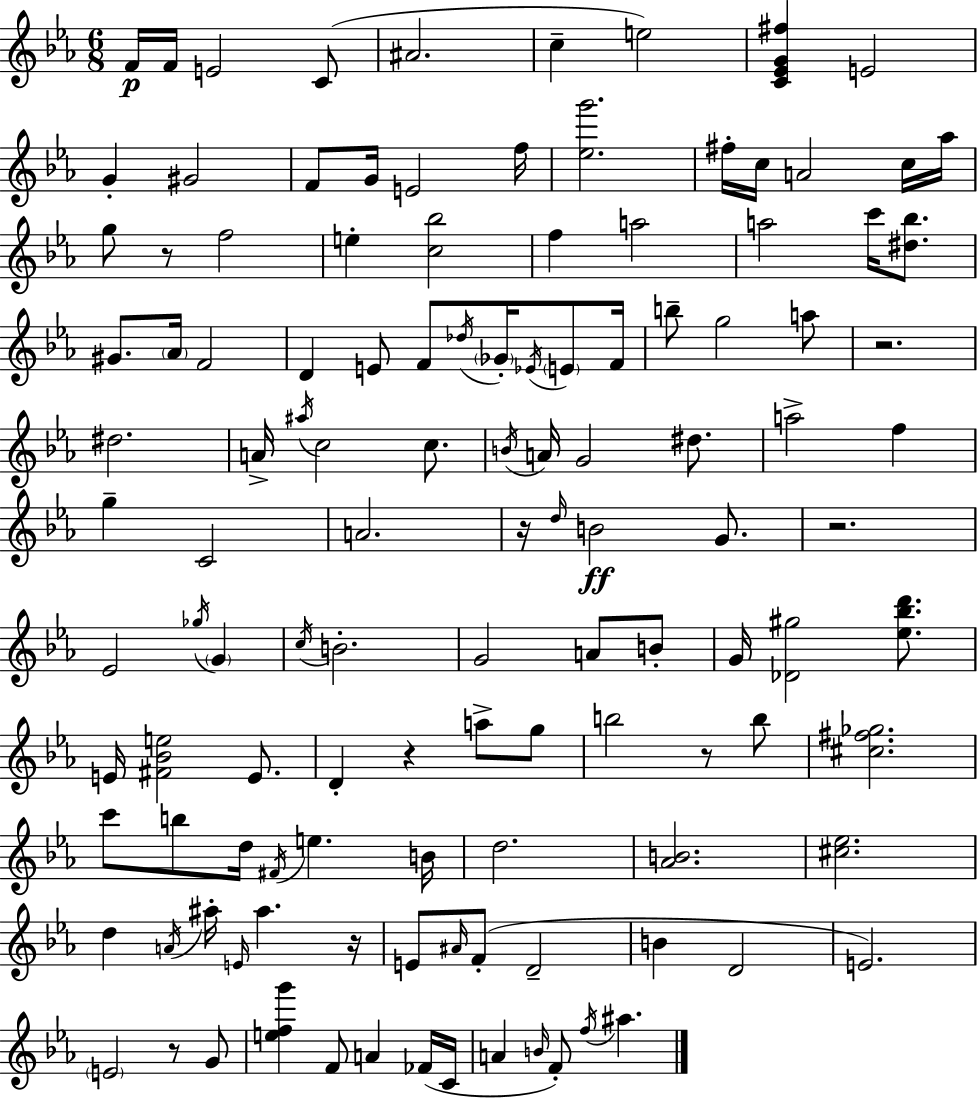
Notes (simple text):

F4/s F4/s E4/h C4/e A#4/h. C5/q E5/h [C4,Eb4,G4,F#5]/q E4/h G4/q G#4/h F4/e G4/s E4/h F5/s [Eb5,G6]/h. F#5/s C5/s A4/h C5/s Ab5/s G5/e R/e F5/h E5/q [C5,Bb5]/h F5/q A5/h A5/h C6/s [D#5,Bb5]/e. G#4/e. Ab4/s F4/h D4/q E4/e F4/e {Db5/s} Gb4/s {Eb4/s} E4/e F4/s B5/e G5/h A5/e R/h. D#5/h. A4/s {A#5/s} C5/h C5/e. {B4/s} A4/s G4/h D#5/e. A5/h F5/q G5/q C4/h A4/h. R/s {D5/s} B4/h G4/e. R/h. Eb4/h {Gb5/s} G4/q {C5/s} B4/h. G4/h A4/e B4/e G4/s [Db4,G#5]/h [Eb5,Bb5,D6]/e. E4/s [F#4,Bb4,E5]/h E4/e. D4/q R/q A5/e G5/e B5/h R/e B5/e [C#5,F#5,Gb5]/h. C6/e B5/e D5/s {F#4/s} E5/q. B4/s D5/h. [Ab4,B4]/h. [C#5,Eb5]/h. D5/q {A4/s} A#5/s {E4/s} A#5/q. R/s E4/e {A#4/s} F4/e D4/h B4/q D4/h E4/h. E4/h R/e G4/e [E5,F5,G6]/q F4/e A4/q Fb4/s C4/s A4/q {B4/s} F4/e {F5/s} A#5/q.